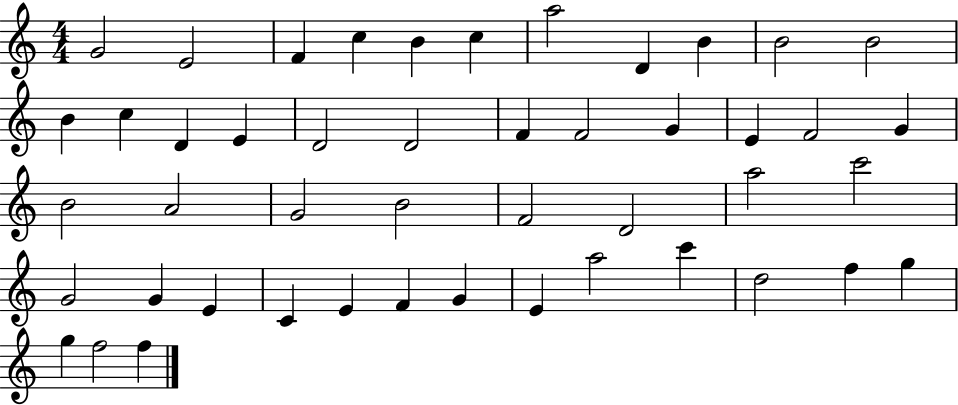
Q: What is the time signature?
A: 4/4